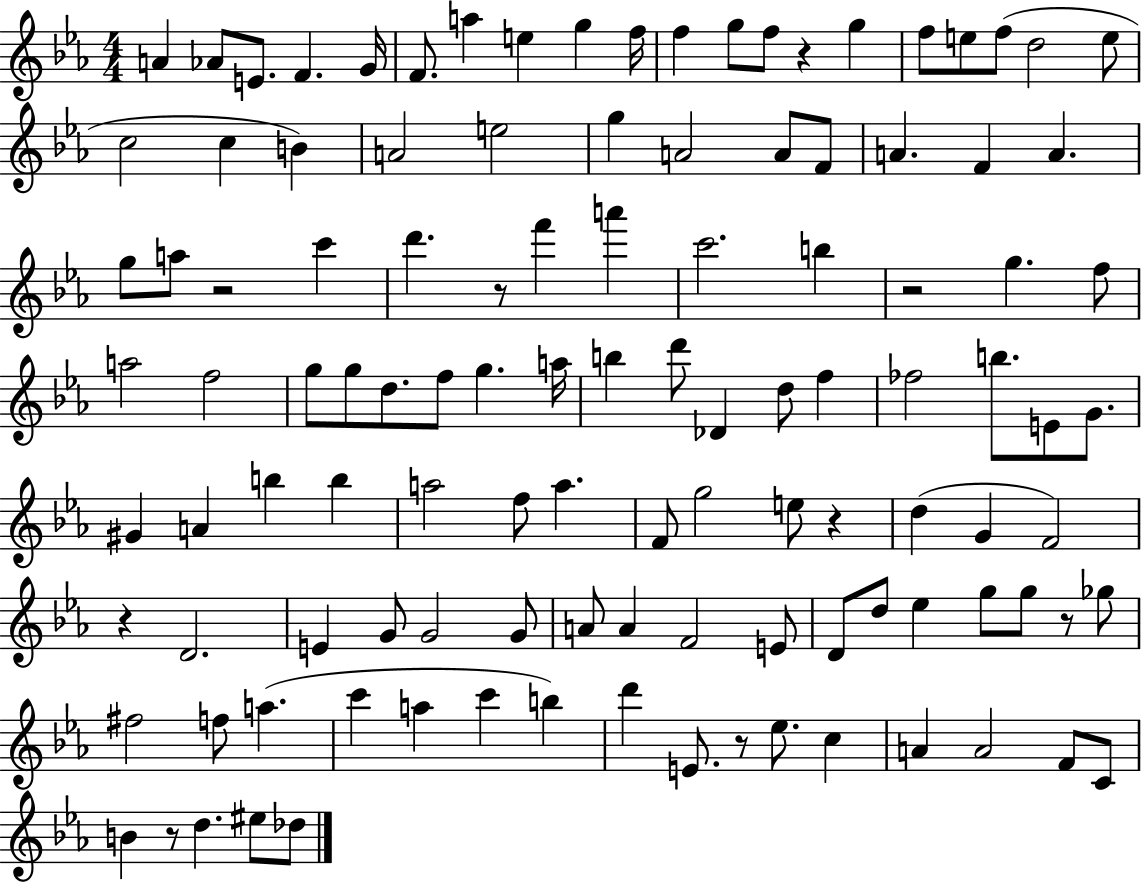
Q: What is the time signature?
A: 4/4